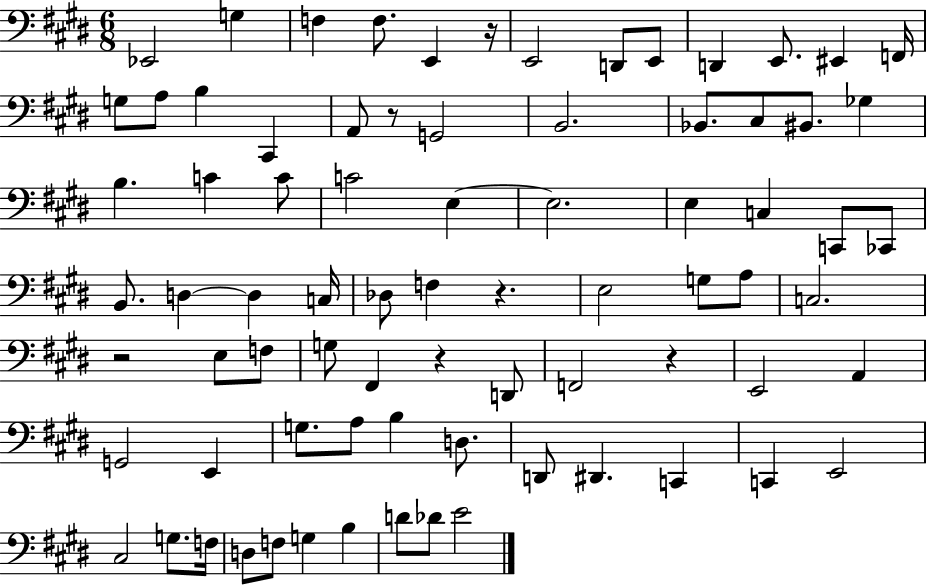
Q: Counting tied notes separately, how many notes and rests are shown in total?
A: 78